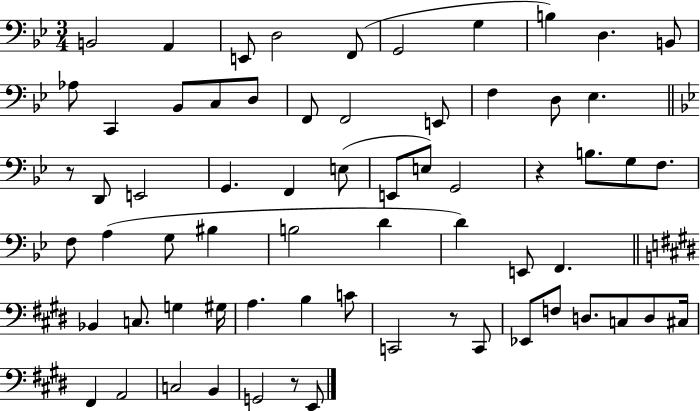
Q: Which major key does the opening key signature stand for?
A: Bb major